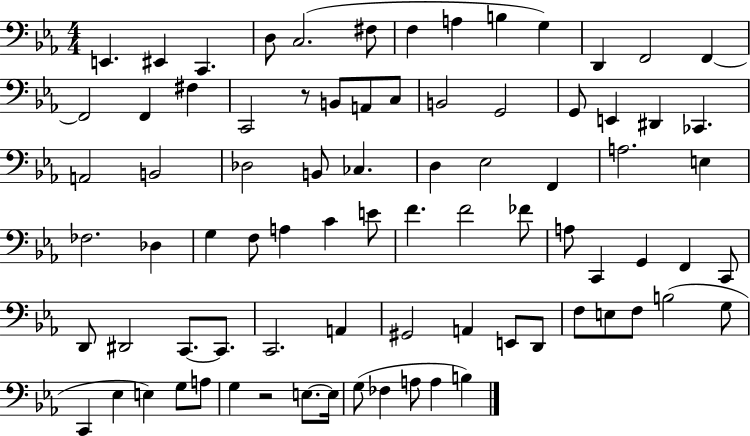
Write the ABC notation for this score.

X:1
T:
M:4/4
L:1/8
K:Eb clef=bass
=E,,3 ^E,,2 C,,3 | D, (C,6 ^F, | F,2 =A,2 =B,2 G,2) | D,,2 F,,4 F,,2- |
F,,4 F,,2 ^F,2 | C,,4 z =B,, =A,, C, | =B,,4 G,,4 | G,, =E,,2 ^D,,2 _C,,3 |
=A,,4 =B,,4 | _D,4 =B,, _C,3 | D,2 E,4 F,,2 | =A,6 =E,2 |
_F,6 _D,2 | G,2 F, =A,2 C2 =E | F3 F4 _F | =A, C,,2 G,,2 F,,2 C,, |
D,, ^D,,4 C,,3/2- C,,3/2 | C,,6 =A,,2 | ^G,,4 =A,,2 =E,, D,, | F, =E, F, (=B,4 G, |
C,,2 E,2 =E,2) G, =A, | G,2 z4 =E,3/2- =E,/2 | (G, _F,2 =A, =A,2 =B,2) |]